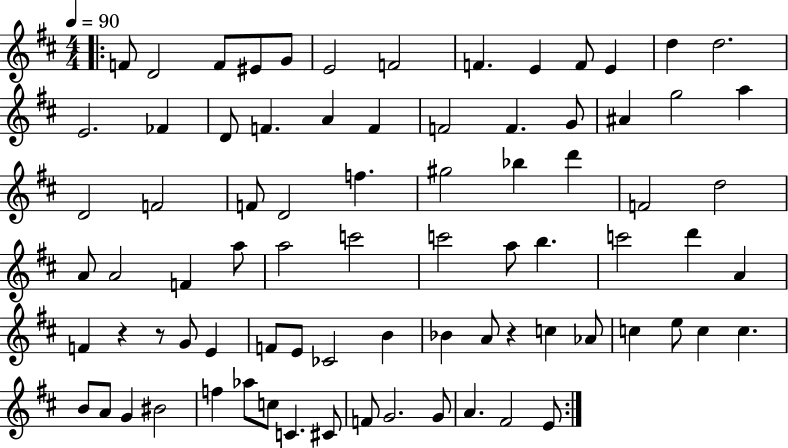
X:1
T:
M:4/4
L:1/8
Q:1/4=90
K:D
|: =F D4 =F ^E G | E4 =F4 | =F3 E2 =F E2 | d2 d6 |
E6 _F2 | D =F3 A2 =F2 | =F4 =F3 G | ^A2 g4 =a2 |
D4 =F4 | =F D4 =f3 | ^g4 _b2 d'2 | =F4 d4 |
A A4 =F2 a | a4 =c'4 | =c'4 a b3 | =c'4 d'2 A2 |
=F2 z2 z G E2 | =F E _C4 B2 | _B2 A z2 =c2 _A | =c2 e =c2 =c3 |
B A G2 ^B4 | =f2 _a =c =C3 ^C | =F G6 G | A3 F4 E :|